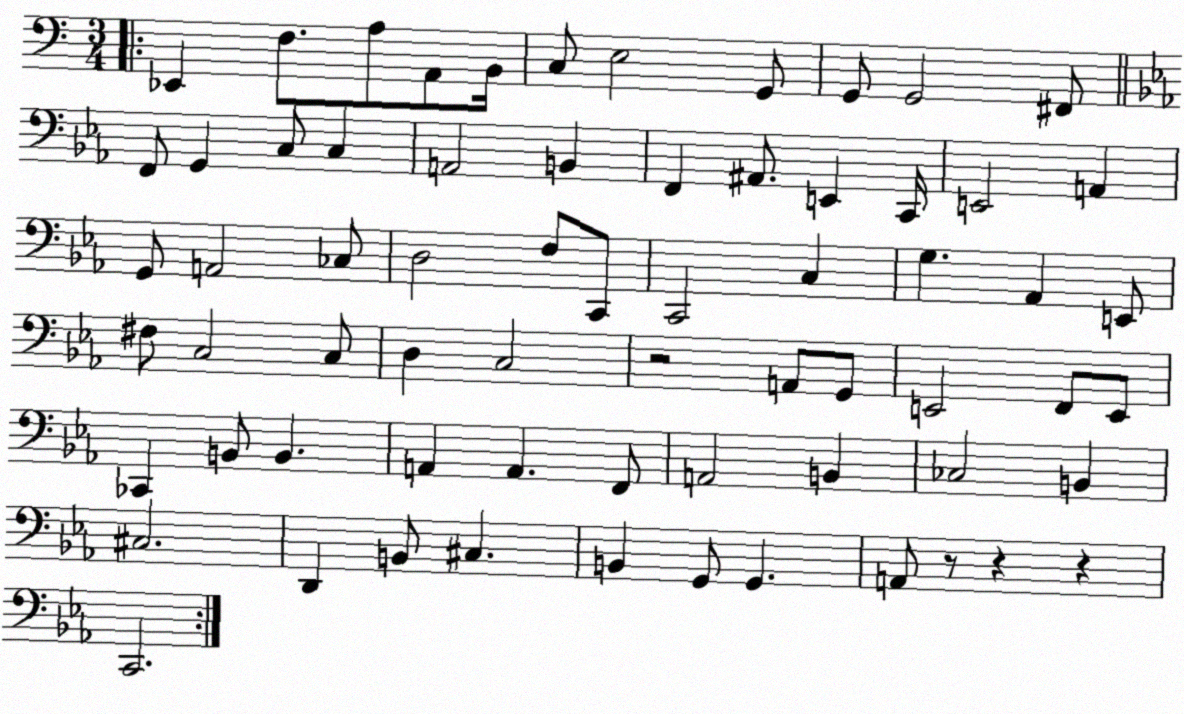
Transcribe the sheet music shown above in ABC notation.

X:1
T:
M:3/4
L:1/8
K:C clef=bass
|: _E,,2 F,3/2 A, A,, B,,/2 | C, E,4 G,, | G,, G,,4 ^F,, ||
K:Cm clef=bass
F,, G,,2 C, C,2 | =A,,4 =B,,2 | F,,2 ^A,,3/2 =E,,2 C,,/2 | =E,,4 =A,,2 |
G,, =A,,4 _C, | D,4 F, C,, | C,,4 C,2 | G,3 A,,2 =E,, |
^F, C,4 C, | D,2 C,4 | z4 =A,, G,, | =E,,4 F,, =E,, |
_C,,2 =B,, =B,,3 | =A,,2 =A,,3 F,, | =A,,4 =B,,2 | _C,4 =B,,2 |
^C,6 | D,,2 =B,, ^C,3 | =B,,2 G,, G,,3 | =A,, z z2 z2 |
C,,6 :|